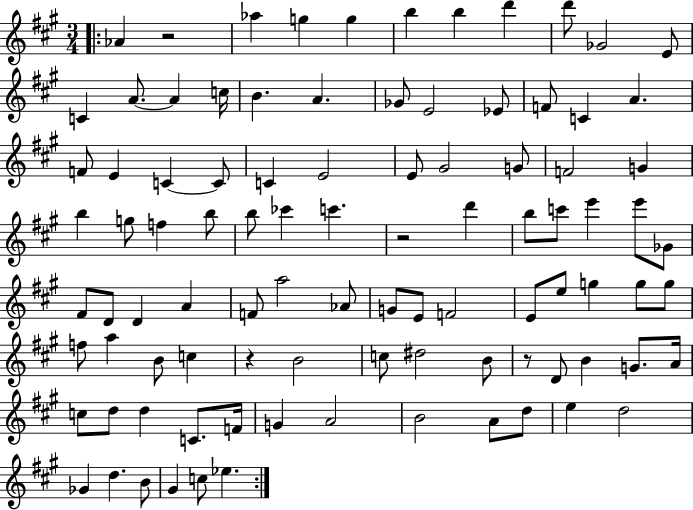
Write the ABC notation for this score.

X:1
T:
M:3/4
L:1/8
K:A
|: _A2 z4 | _a2 =g2 =g2 | b2 b2 d'2 | d' _G4 E |
=C2 A3/2- A2 =c/2 | B3 A3 | _G E4 _E | =F =C2 A3 |
=F E2 =C2- =C | =C2 E4 | E G4 =G | =F4 =G2 |
b2 =g =f2 b | b _c'2 =c'3 | z4 d'2 | b =c' e'2 e' _G |
F D D2 A2 | =F a4 _A | =G E =F4 | E e =g2 =g =g |
=f a2 B =c2 | z2 B4 | =c ^d4 B | z D B2 =G3/2 A/2 |
=c d d2 =C3/2 =F/2 | =G2 A4 | B4 A d | e2 d4 |
_G2 d3 B | G2 =c _e3 :|